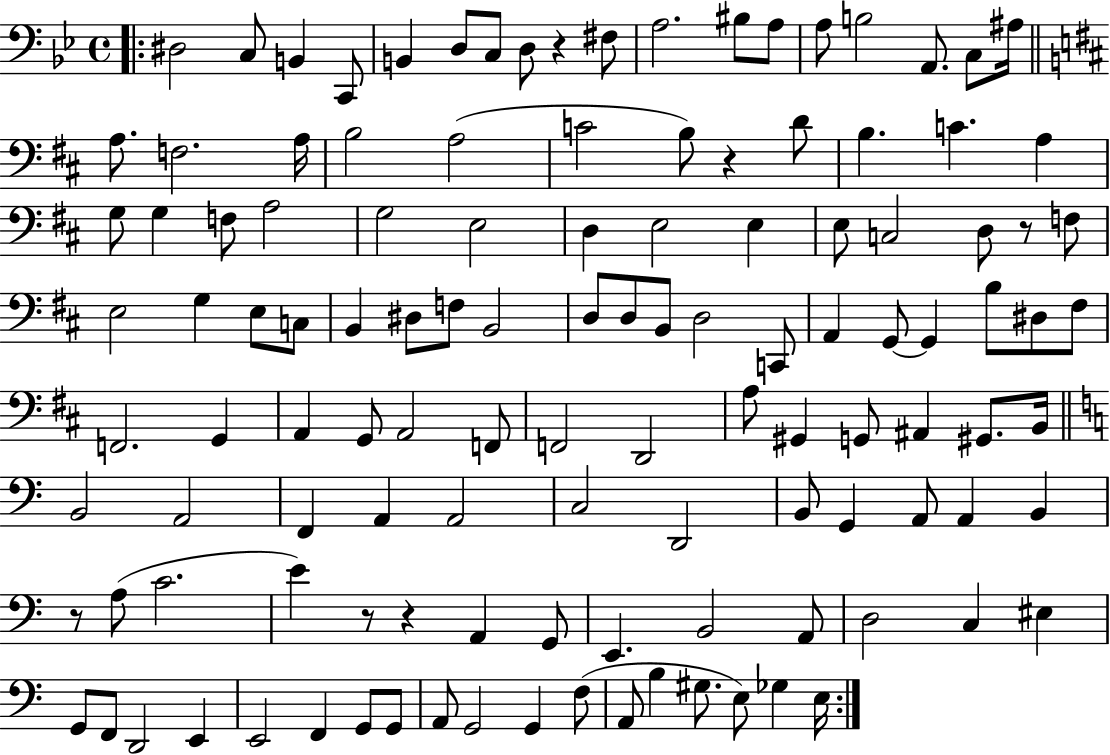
{
  \clef bass
  \time 4/4
  \defaultTimeSignature
  \key bes \major
  \repeat volta 2 { \bar ".|:" dis2 c8 b,4 c,8 | b,4 d8 c8 d8 r4 fis8 | a2. bis8 a8 | a8 b2 a,8. c8 ais16 | \break \bar "||" \break \key d \major a8. f2. a16 | b2 a2( | c'2 b8) r4 d'8 | b4. c'4. a4 | \break g8 g4 f8 a2 | g2 e2 | d4 e2 e4 | e8 c2 d8 r8 f8 | \break e2 g4 e8 c8 | b,4 dis8 f8 b,2 | d8 d8 b,8 d2 c,8 | a,4 g,8~ g,4 b8 dis8 fis8 | \break f,2. g,4 | a,4 g,8 a,2 f,8 | f,2 d,2 | a8 gis,4 g,8 ais,4 gis,8. b,16 | \break \bar "||" \break \key c \major b,2 a,2 | f,4 a,4 a,2 | c2 d,2 | b,8 g,4 a,8 a,4 b,4 | \break r8 a8( c'2. | e'4) r8 r4 a,4 g,8 | e,4. b,2 a,8 | d2 c4 eis4 | \break g,8 f,8 d,2 e,4 | e,2 f,4 g,8 g,8 | a,8 g,2 g,4 f8( | a,8 b4 gis8. e8) ges4 e16 | \break }
}